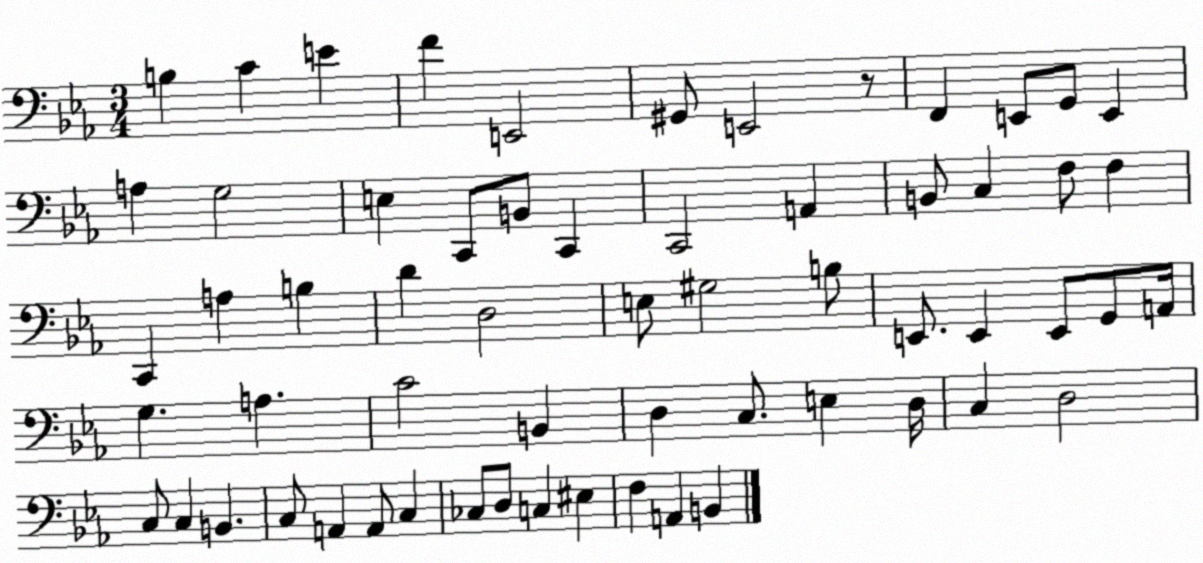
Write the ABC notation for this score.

X:1
T:
M:3/4
L:1/8
K:Eb clef=bass
=B,2 C2 =E2 | F2 =E,,4 | ^G,, =E,,4 z | F,,2 =E,, G,, =E,,2 |
=A,2 G,4 | =E,2 C,, =B,, C,,2 | C,,4 =A,,2 | =B,, C,2 F, F,2 |
C,,2 =A,2 =B,2 | D2 D,4 | =E, ^G,4 =B, | =E,,3/2 =E,,2 =E,, G,, =A,,/2 |
G,3 =A,3 | C4 =B,,2 | D,2 C,3/2 =E,2 D,/2 | C,2 D,4 |
C, C,2 =B,,3 | C, =A,,2 =A,, C,2 | _C, D, =C,2 ^E,2 | F,2 =A,,2 =B,,2 |]